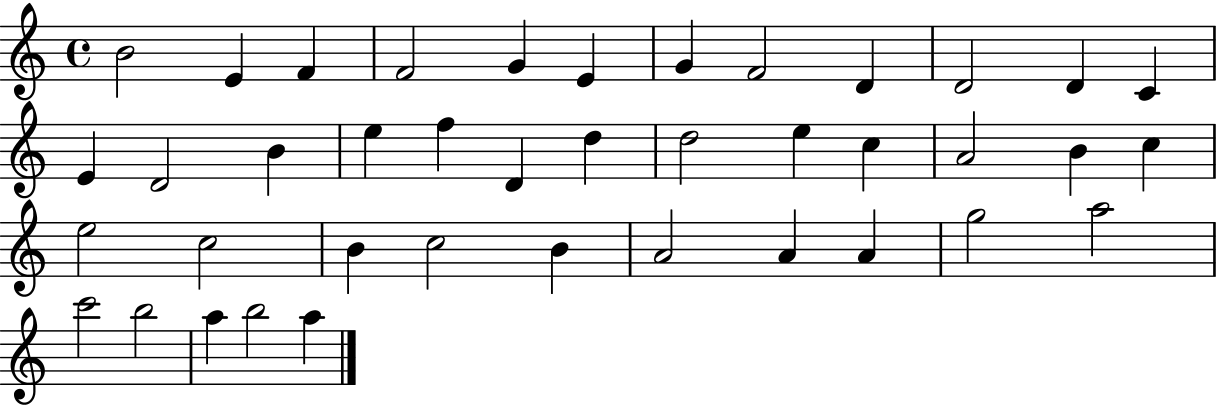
B4/h E4/q F4/q F4/h G4/q E4/q G4/q F4/h D4/q D4/h D4/q C4/q E4/q D4/h B4/q E5/q F5/q D4/q D5/q D5/h E5/q C5/q A4/h B4/q C5/q E5/h C5/h B4/q C5/h B4/q A4/h A4/q A4/q G5/h A5/h C6/h B5/h A5/q B5/h A5/q